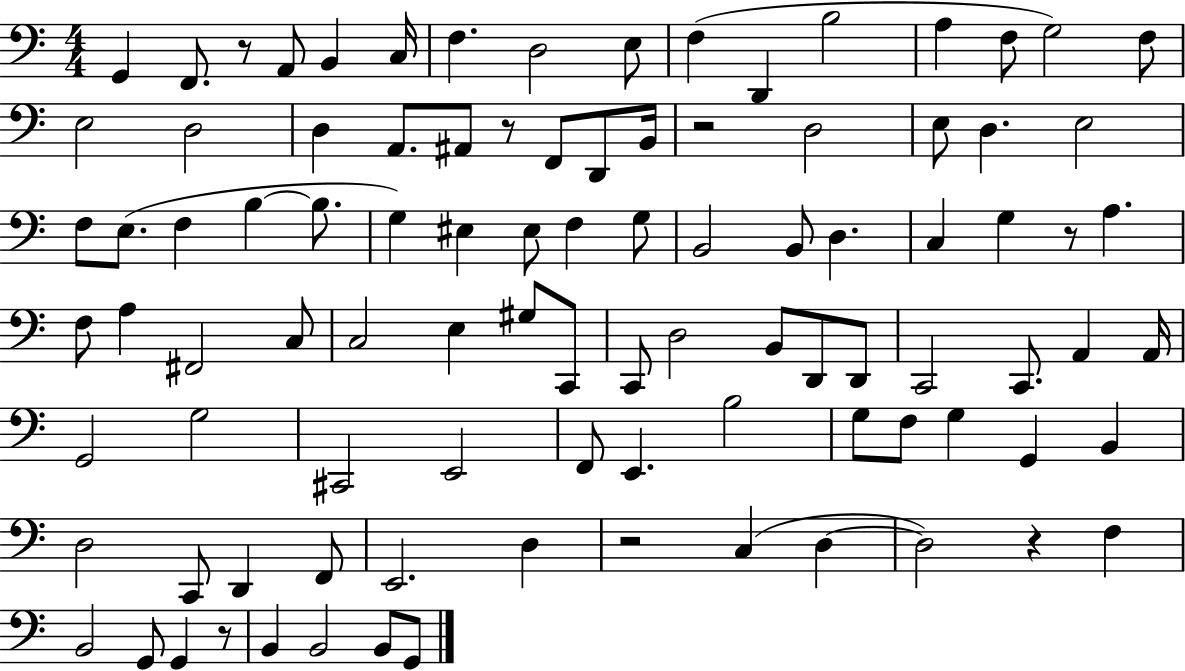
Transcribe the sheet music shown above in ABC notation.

X:1
T:
M:4/4
L:1/8
K:C clef=bass
G,,2 F,,3/2 z A,, B,,2 C,/2 | F,3 D,4 E, | (F,2 D,,2 B,4 | A,2 F, G,4) F, |
E,4 D,4 | D,2 A,,3/2 ^A,, z F,, D,, B,,/2 | z4 D,4 | E, D,3 E,4 |
F, (E,3/2 F,2 B,2- B,3/2 | G,2) ^E,2 ^E, F,2 G, | B,,4 B,, D,3 | C,2 G,2 z A,3 |
F, A,2 ^F,,4 C, | C,4 E,2 ^G, C,, | C,, D,4 B,, D,, D,, | C,,4 C,,3/2 A,,2 A,,/2 |
G,,4 G,4 | ^C,,4 E,,4 | F,, E,,3 B,4 | G, F, G,2 G,,2 B,,2 |
D,4 C,, D,,2 F,, | E,,6 D,2 | z4 (C,2 D,2- | D,4) z2 F,2 |
B,,4 G,, G,,2 z | B,,2 B,,4 B,, G,, |]